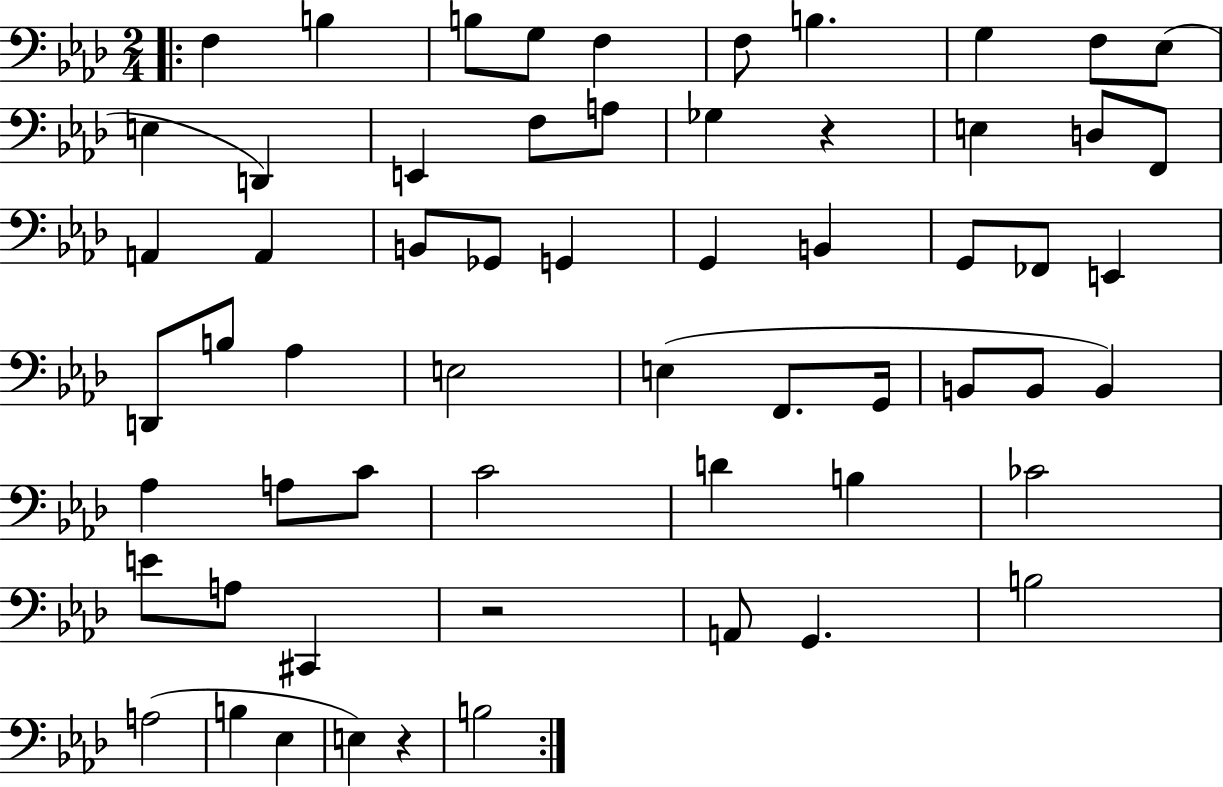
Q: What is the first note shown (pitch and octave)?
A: F3